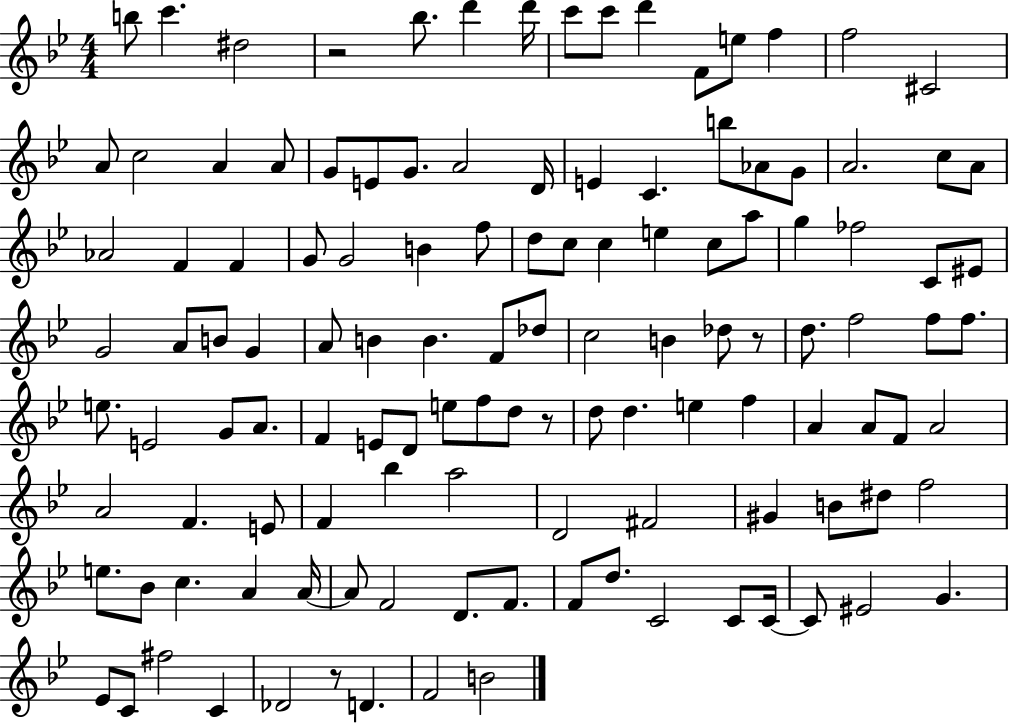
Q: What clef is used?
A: treble